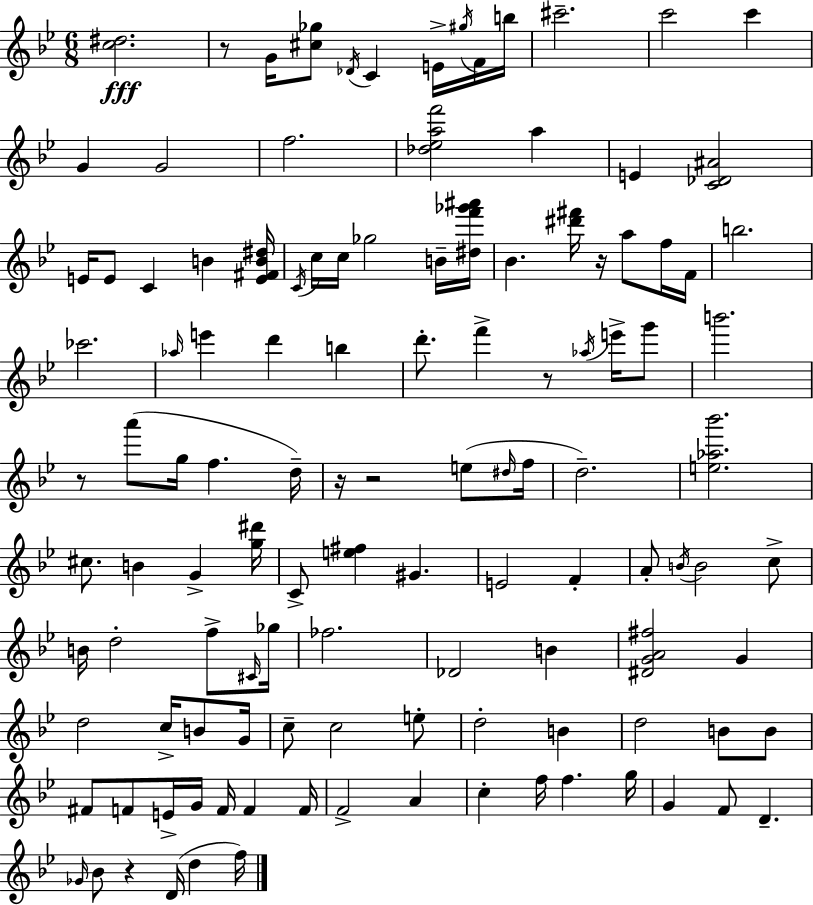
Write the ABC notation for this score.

X:1
T:
M:6/8
L:1/8
K:Bb
!fff![c^d]6 | z G/2 [^c_g] {/_D/2} =C2 !accent!=E/2 {/^g/2} F/2 =b/2 | !tenuto!^c'6 | c'4 c'2 |
G2 G4 | f6 | [_deaf']4 a2 | =E2 [C_D^A]4 |
=E/2 =E C2 =B2 [=E^F=B^d]/2 | {/C/2} c/2 c/2 _g4 !tenuto!=B/2 [^df'_g'^a']/2 | B3 [^d'^f']/2 z/2 a =f/2 =F/2 | =b6 |
_c'6 | {_a/2} =e'2 d'2 =b2 | .d'3/2 !accent!f'2 z {/_a/2} !accent!=e'/2 g' | =b'6 |
z (a' g/2 f3 !tenuto!d/2) | z/2 z4 (=e {^d/2} f/2 | !tenuto!d6) | [=e_ab']6 |
^c3/2 =B2 !accent!G2 [g^d']/2 | !accent!C [=e^f]2 ^G3 | =E4 .F2 | .A {/=B/2} =B4 !accent!c |
=B/2 .d4 !accent!f {^C/2} _g/2 | _f6 | _D4 =B2 | [^DGA^f]4 G2 |
d4 !accent!c/2 =B G/2 | !tenuto!c c4 .=e | .d4 =B2 | d4 =B =B |
^F =F !accent!=E/2 G/2 =F/2 =F2 =F/2 | !accent!F4 A2 | .c2 f/2 f3 g/2 | G2 F !tenuto!D3 |
{_G/2} B z2 (D/2 d2 f/2) |]